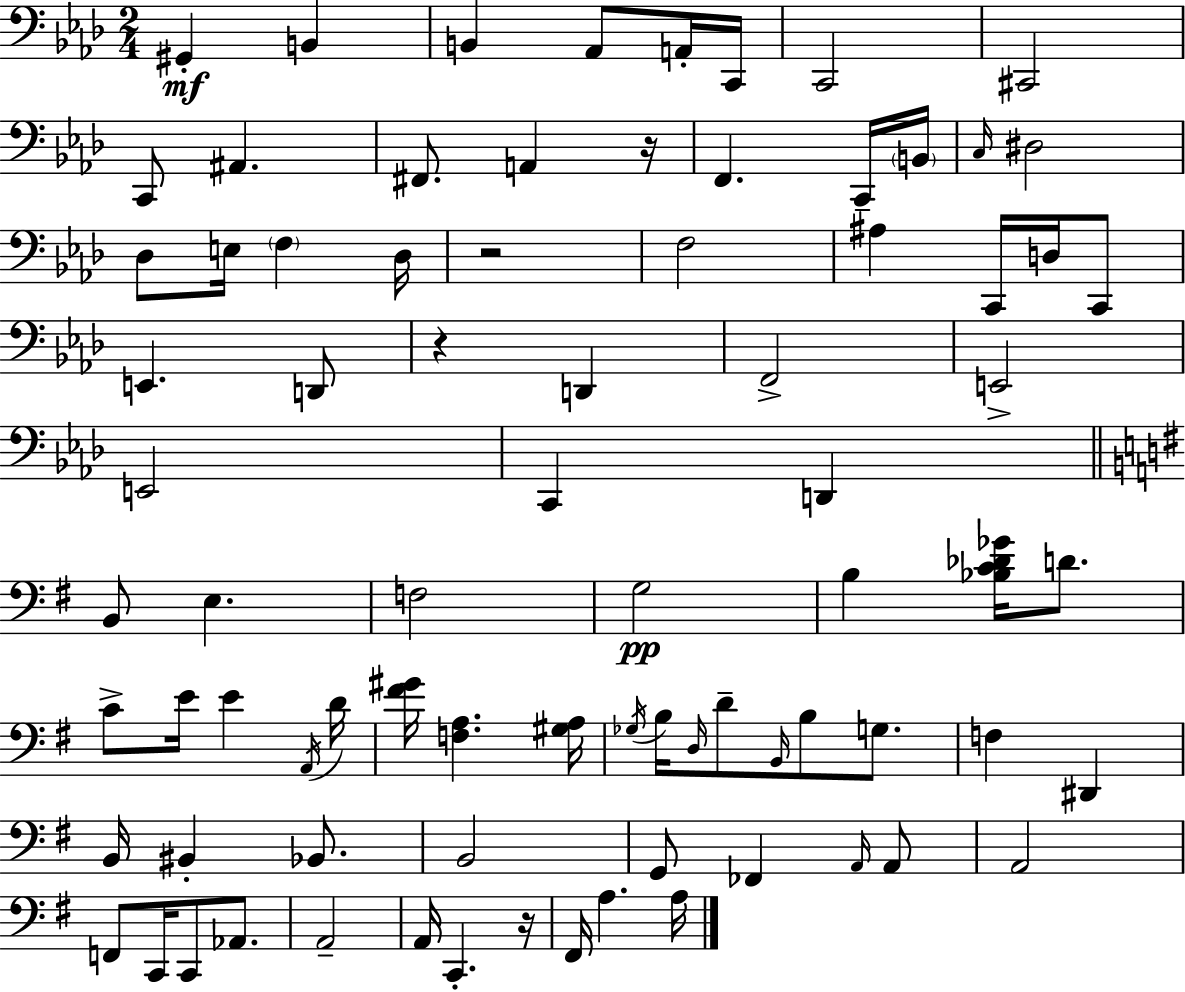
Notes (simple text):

G#2/q B2/q B2/q Ab2/e A2/s C2/s C2/h C#2/h C2/e A#2/q. F#2/e. A2/q R/s F2/q. C2/s B2/s {C3/s} D#3/h Db3/e E3/s F3/q Db3/s R/h F3/h A#3/q C2/s D3/s C2/e E2/q. D2/e R/q D2/q F2/h E2/h E2/h C2/q D2/q B2/e E3/q. F3/h G3/h B3/q [Bb3,C4,Db4,Gb4]/s D4/e. C4/e E4/s E4/q {A2/s} D4/s [F#4,G#4]/s [F3,A3]/q. [G#3,A3]/s {Gb3/s} B3/s {D3/s} D4/e {B2/s} B3/e G3/e. F3/q D#2/q B2/s B#2/q Bb2/e. B2/h G2/e Fb2/q {A2/s} A2/e A2/h F2/e C2/s C2/e Ab2/e. A2/h A2/s C2/q. R/s F#2/s A3/q. A3/s